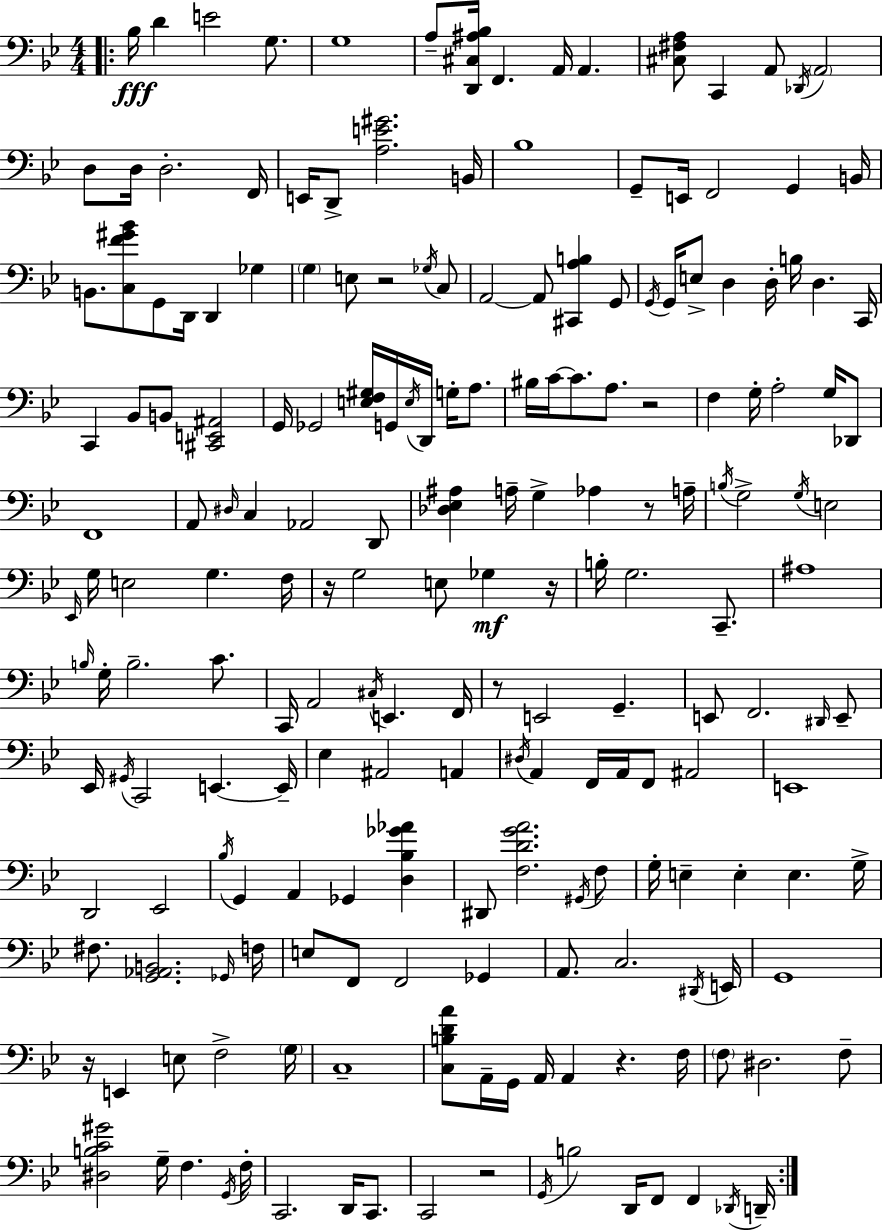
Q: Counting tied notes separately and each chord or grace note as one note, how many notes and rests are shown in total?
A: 197